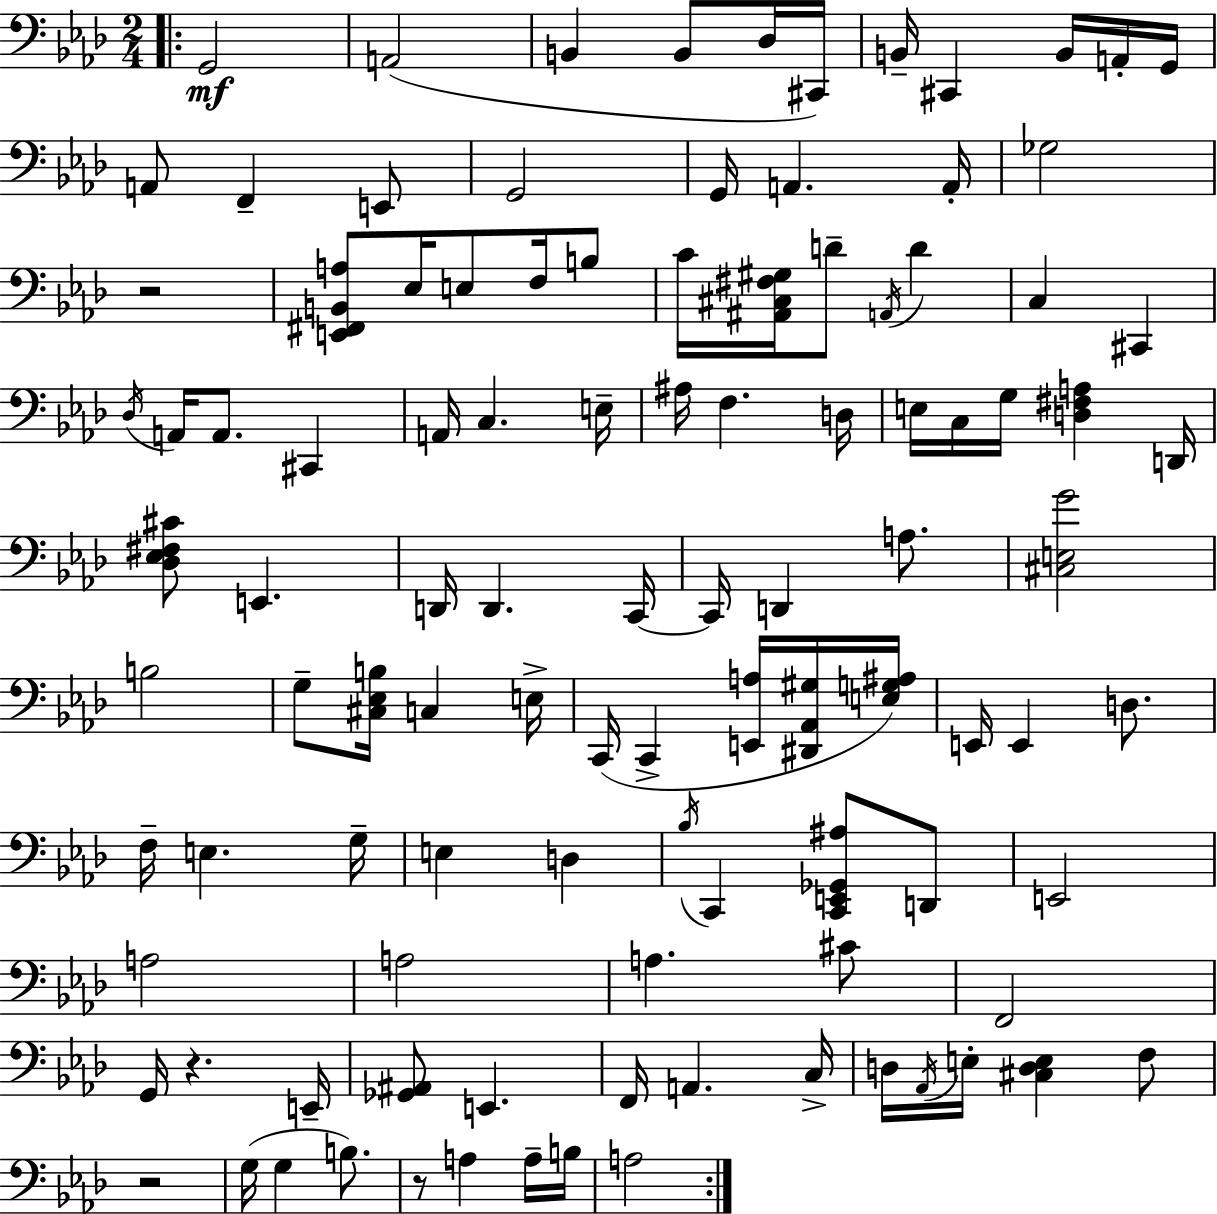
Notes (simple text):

G2/h A2/h B2/q B2/e Db3/s C#2/s B2/s C#2/q B2/s A2/s G2/s A2/e F2/q E2/e G2/h G2/s A2/q. A2/s Gb3/h R/h [E2,F#2,B2,A3]/e Eb3/s E3/e F3/s B3/e C4/s [A#2,C#3,F#3,G#3]/s D4/e {A2/s} D4/q C3/q C#2/q {Db3/s} A2/s A2/e. C#2/q A2/s C3/q. E3/s A#3/s F3/q. D3/s E3/s C3/s G3/s [D3,F#3,A3]/q D2/s [Db3,Eb3,F#3,C#4]/e E2/q. D2/s D2/q. C2/s C2/s D2/q A3/e. [C#3,E3,G4]/h B3/h G3/e [C#3,Eb3,B3]/s C3/q E3/s C2/s C2/q [E2,A3]/s [D#2,Ab2,G#3]/s [E3,G3,A#3]/s E2/s E2/q D3/e. F3/s E3/q. G3/s E3/q D3/q {Bb3/s} C2/q [C2,E2,Gb2,A#3]/e D2/e E2/h A3/h A3/h A3/q. C#4/e F2/h G2/s R/q. E2/s [Gb2,A#2]/e E2/q. F2/s A2/q. C3/s D3/s {Ab2/s} E3/s [C#3,D3,E3]/q F3/e R/h G3/s G3/q B3/e. R/e A3/q A3/s B3/s A3/h